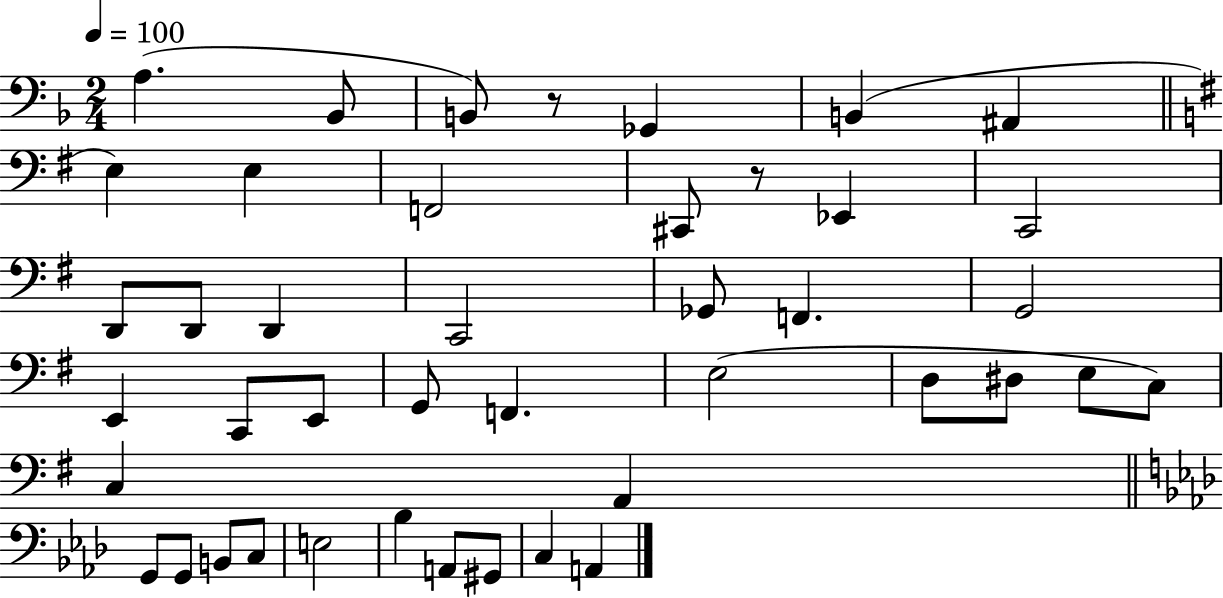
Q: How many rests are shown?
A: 2